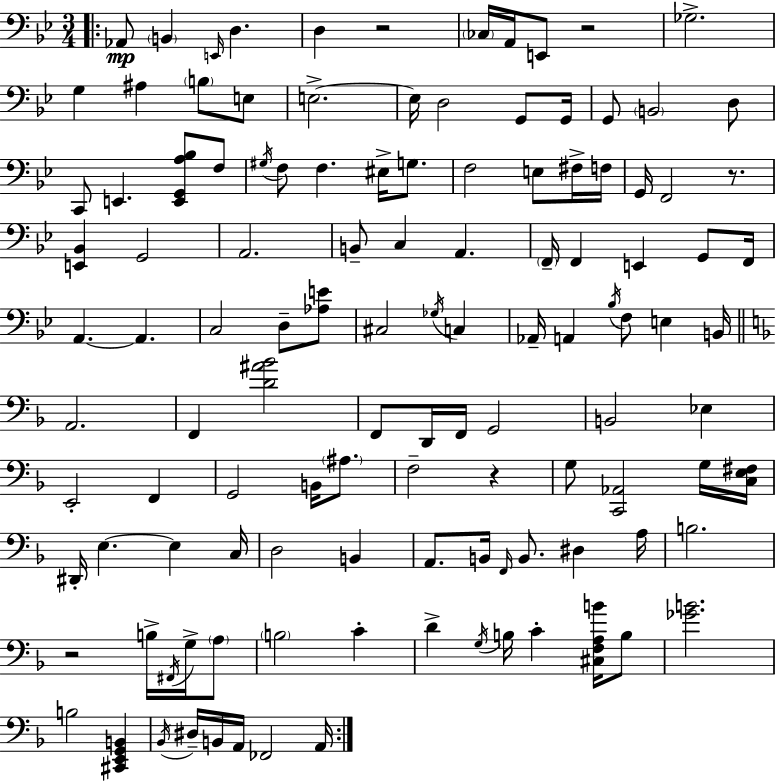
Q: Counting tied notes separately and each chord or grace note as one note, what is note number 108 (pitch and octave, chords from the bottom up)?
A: [C#2,E2,G2,B2]